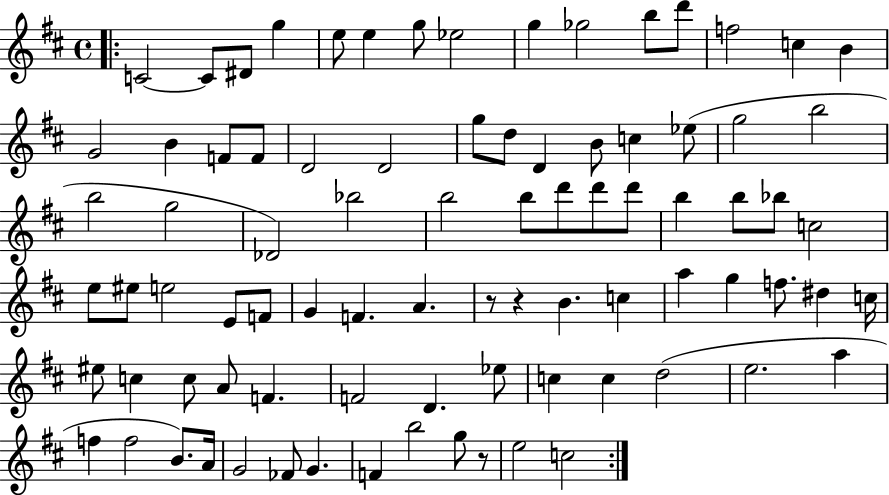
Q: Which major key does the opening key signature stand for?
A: D major